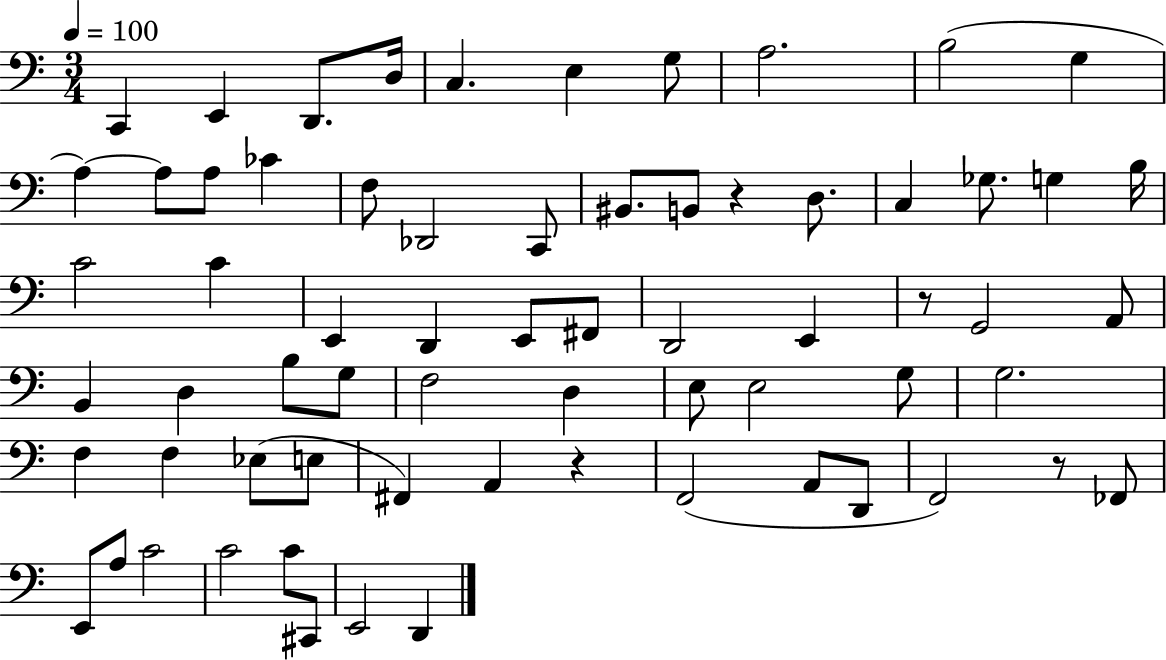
{
  \clef bass
  \numericTimeSignature
  \time 3/4
  \key c \major
  \tempo 4 = 100
  c,4 e,4 d,8. d16 | c4. e4 g8 | a2. | b2( g4 | \break a4~) a8 a8 ces'4 | f8 des,2 c,8 | bis,8. b,8 r4 d8. | c4 ges8. g4 b16 | \break c'2 c'4 | e,4 d,4 e,8 fis,8 | d,2 e,4 | r8 g,2 a,8 | \break b,4 d4 b8 g8 | f2 d4 | e8 e2 g8 | g2. | \break f4 f4 ees8( e8 | fis,4) a,4 r4 | f,2( a,8 d,8 | f,2) r8 fes,8 | \break e,8 a8 c'2 | c'2 c'8 cis,8 | e,2 d,4 | \bar "|."
}